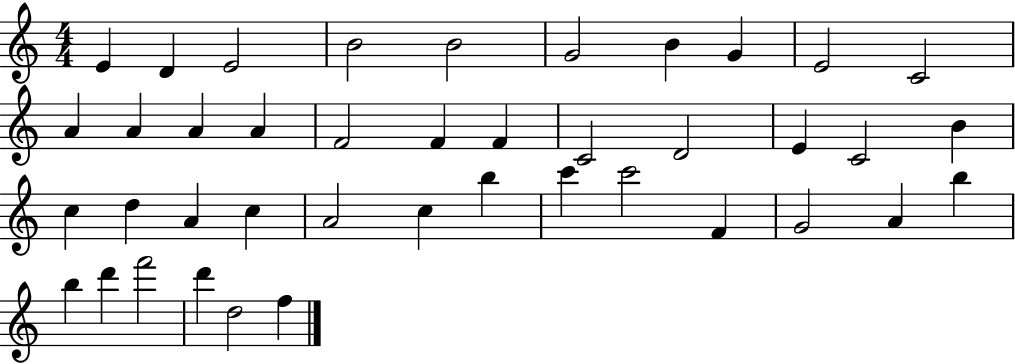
{
  \clef treble
  \numericTimeSignature
  \time 4/4
  \key c \major
  e'4 d'4 e'2 | b'2 b'2 | g'2 b'4 g'4 | e'2 c'2 | \break a'4 a'4 a'4 a'4 | f'2 f'4 f'4 | c'2 d'2 | e'4 c'2 b'4 | \break c''4 d''4 a'4 c''4 | a'2 c''4 b''4 | c'''4 c'''2 f'4 | g'2 a'4 b''4 | \break b''4 d'''4 f'''2 | d'''4 d''2 f''4 | \bar "|."
}